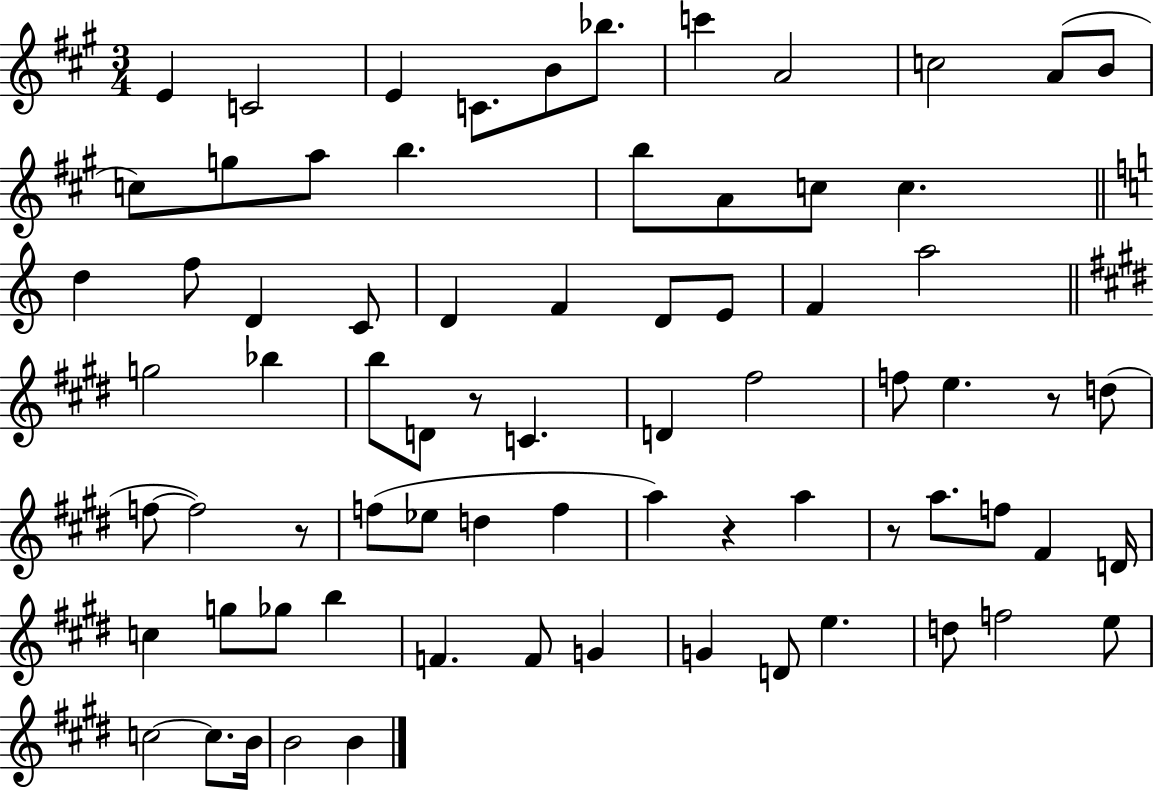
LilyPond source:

{
  \clef treble
  \numericTimeSignature
  \time 3/4
  \key a \major
  e'4 c'2 | e'4 c'8. b'8 bes''8. | c'''4 a'2 | c''2 a'8( b'8 | \break c''8) g''8 a''8 b''4. | b''8 a'8 c''8 c''4. | \bar "||" \break \key c \major d''4 f''8 d'4 c'8 | d'4 f'4 d'8 e'8 | f'4 a''2 | \bar "||" \break \key e \major g''2 bes''4 | b''8 d'8 r8 c'4. | d'4 fis''2 | f''8 e''4. r8 d''8( | \break f''8~ f''2) r8 | f''8( ees''8 d''4 f''4 | a''4) r4 a''4 | r8 a''8. f''8 fis'4 d'16 | \break c''4 g''8 ges''8 b''4 | f'4. f'8 g'4 | g'4 d'8 e''4. | d''8 f''2 e''8 | \break c''2~ c''8. b'16 | b'2 b'4 | \bar "|."
}